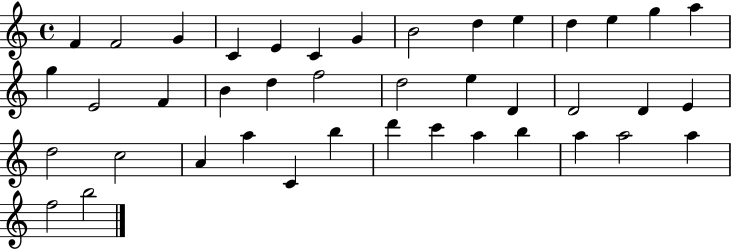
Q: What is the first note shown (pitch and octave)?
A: F4